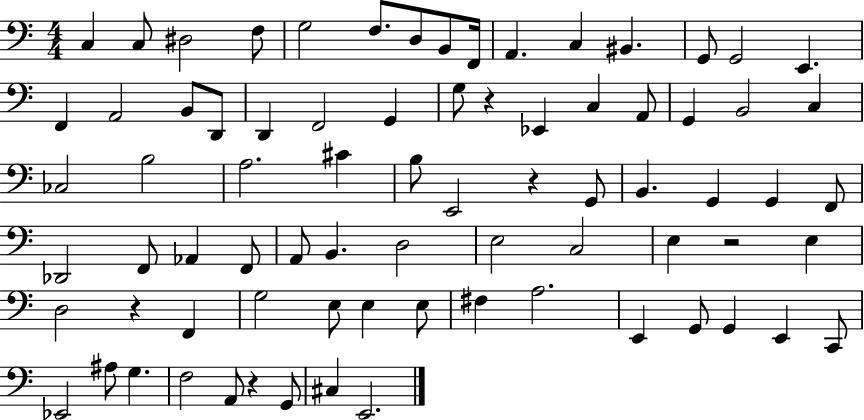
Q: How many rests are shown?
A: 5